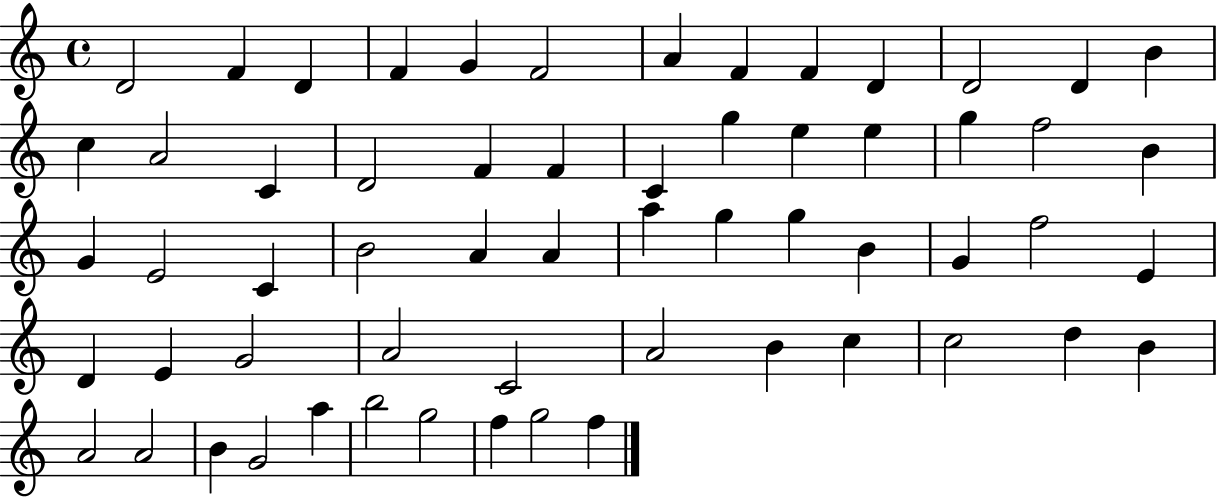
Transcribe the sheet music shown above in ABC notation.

X:1
T:
M:C
L:1/8
K:C
D4 F2 D2 | F2 G2 F4 | A2 F2 F2 D2 | D4 D2 B2 |
c2 A4 C2 | D4 F2 F2 | C2 g2 e2 e2 | g2 f4 B2 |
G2 E4 C2 | B4 A2 A2 | a2 g2 g2 B2 | G2 f4 E2 |
D2 E2 G4 | A4 C4 | A4 B2 c2 | c4 d2 B2 |
A4 A4 | B2 G4 a2 | b4 g4 | f2 g4 f2 |]